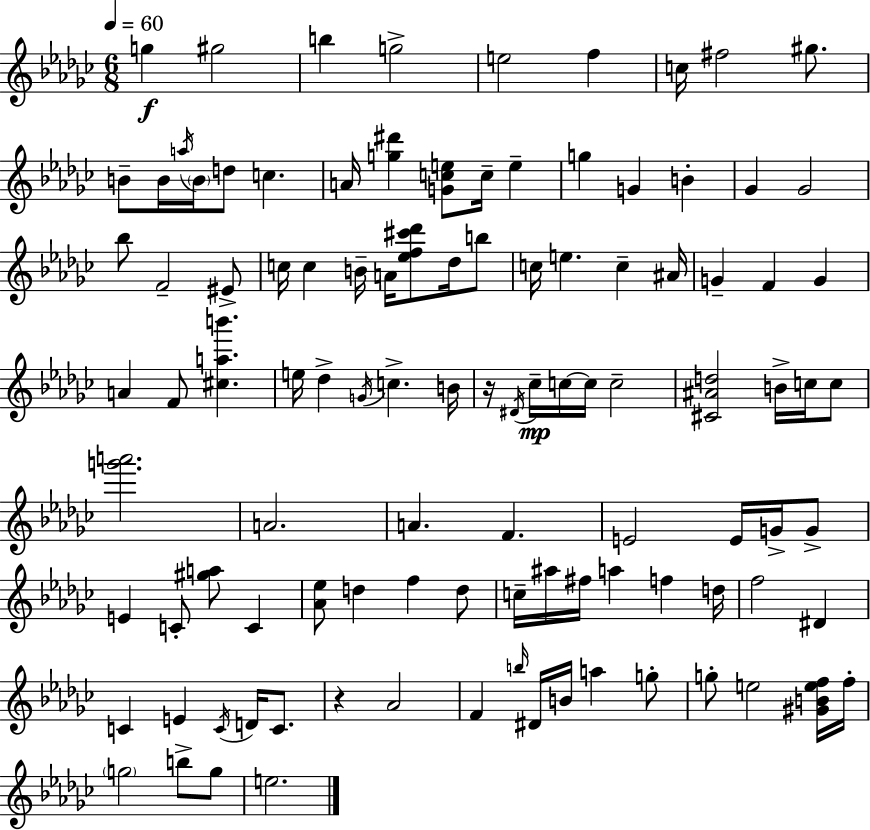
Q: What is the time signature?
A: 6/8